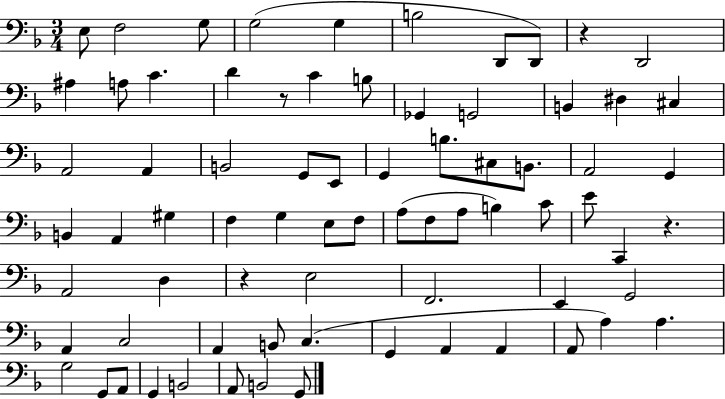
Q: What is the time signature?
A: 3/4